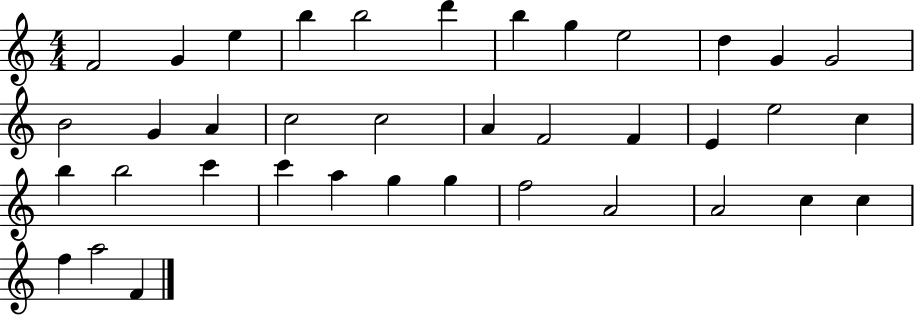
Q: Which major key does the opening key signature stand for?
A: C major